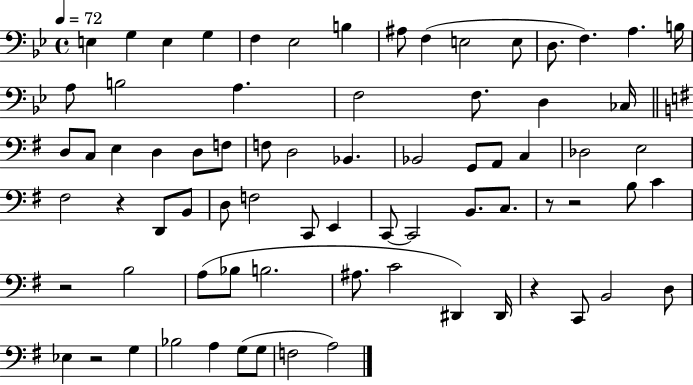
X:1
T:
M:C
L:1/8
Q:1/4=72
K:Bb clef=bass
=E,2 G,2 =E,2 G,2 | F,2 E,4 =B,2 | ^A, (F,2 =E,4 =E, | D,3/2 F,3) A,3 =B,/2 |
A, =B,4 A,3 | F,4 F,3/2 D,2 _C,/2 ||
K:G clef=bass
D, C, E,2 D,2 D, =F, | =F, D,4 _B,,3 | _B,,4 G,, A,, C,2 | _D,4 E,4 |
F,4 z2 D,, B,, | D, =F,4 C,, E,,2 | C,,- C,,4 B,,3/2 C,3/2 | z z4 B, C2 |
z4 B,4 | (A, _B, =B,6 | ^A,3/2 C4 ^D,,2) ^D,,/2 | z2 C,, B,,4 D, |
_E,2 z4 G,2 | _B,4 A,2 (G, G, | =F,4 A,4) |]